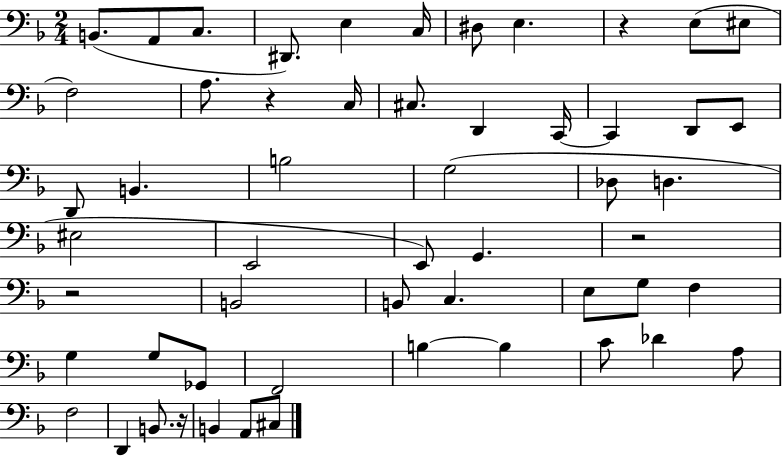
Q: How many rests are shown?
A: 5